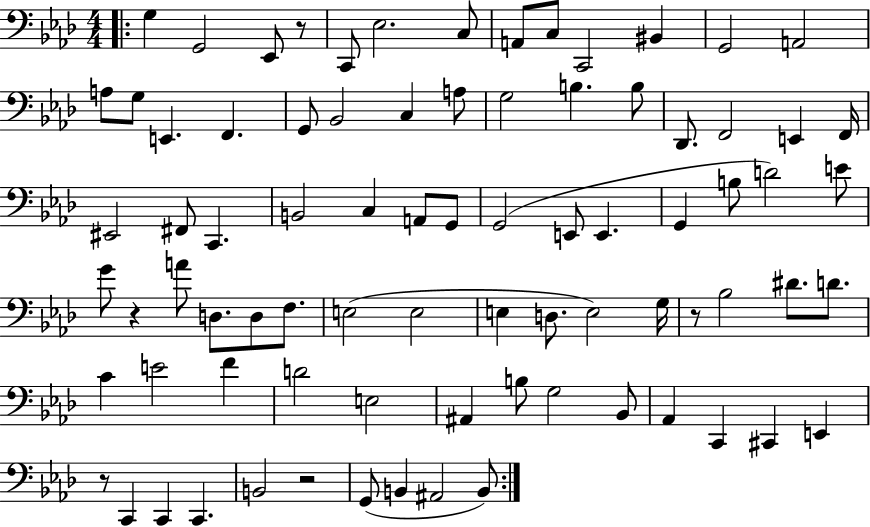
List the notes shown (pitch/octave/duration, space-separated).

G3/q G2/h Eb2/e R/e C2/e Eb3/h. C3/e A2/e C3/e C2/h B#2/q G2/h A2/h A3/e G3/e E2/q. F2/q. G2/e Bb2/h C3/q A3/e G3/h B3/q. B3/e Db2/e. F2/h E2/q F2/s E#2/h F#2/e C2/q. B2/h C3/q A2/e G2/e G2/h E2/e E2/q. G2/q B3/e D4/h E4/e G4/e R/q A4/e D3/e. D3/e F3/e. E3/h E3/h E3/q D3/e. E3/h G3/s R/e Bb3/h D#4/e. D4/e. C4/q E4/h F4/q D4/h E3/h A#2/q B3/e G3/h Bb2/e Ab2/q C2/q C#2/q E2/q R/e C2/q C2/q C2/q. B2/h R/h G2/e B2/q A#2/h B2/e